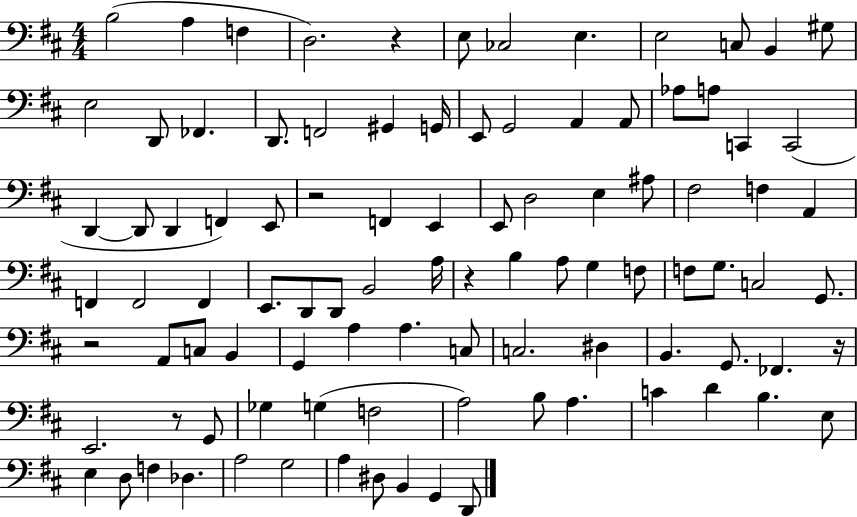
X:1
T:
M:4/4
L:1/8
K:D clef=bass
(B,4 A,2 =F,2 | D,6) z2 | E, _C,4 E,3 | E,4 =C, B,,2 ^G, |
E,4 D,, _F,,3 | D,,3/2 =F,,4 ^G,,2 =G,,/2 | E,, G,,4 A,,2 A,, | _A, =A, =C,,2 (=C,,4 |
D,,2- D,, D,,2 =F,,2) E,, | z4 =F,,2 E,,2 | E,, D,4 E,2 ^A, | F,4 =F,2 A,,2 |
=F,,2 =F,,4 =F,,2 | E,,3/2 D,, D,, B,,4 A,/2 | z2 B,2 A, G,2 =F, | =F, G,3/2 =C,4 G,,3/2 |
z4 A,, =C, B,,2 | G,,2 A,2 A,3 =C, | =C,6 ^D,2 | B,,3 G,,3/2 _F,,3 z/2 |
E,,6 z G,, | _G,2 (=G,2 =F,4 | A,4) B, A,3 | =C2 D2 B,3 E, |
E,2 D, =F,2 _D,3 | A,4 G,4 | A,2 ^D, B,,2 G,,2 =D,, |]